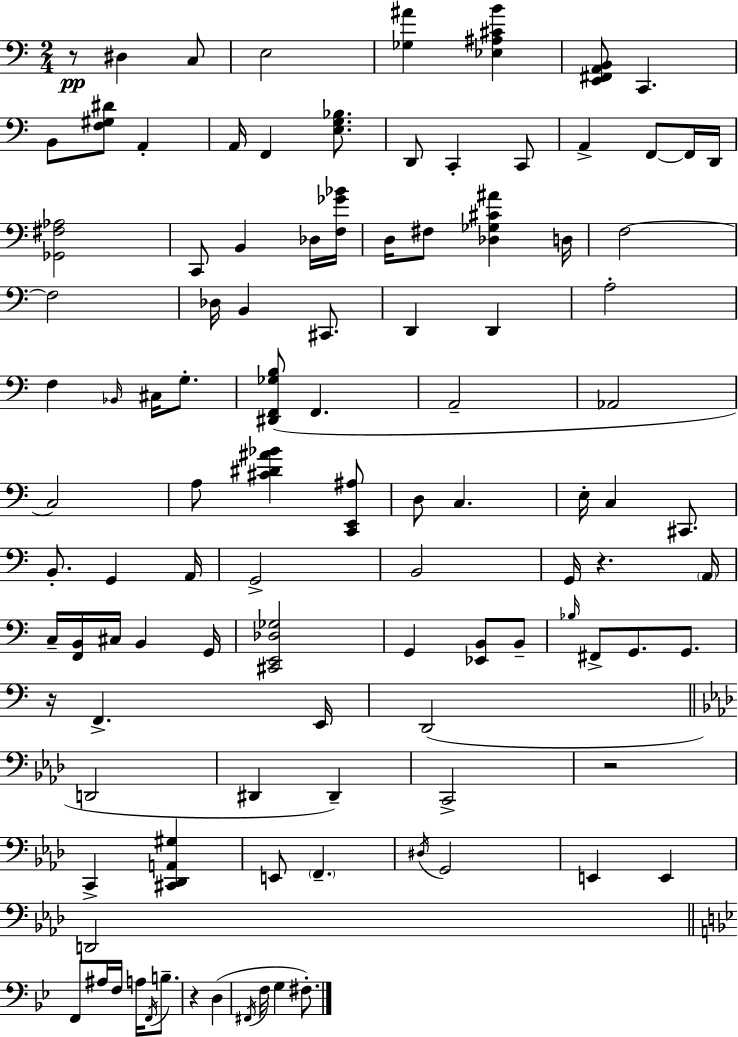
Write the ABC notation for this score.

X:1
T:
M:2/4
L:1/8
K:C clef=bass
!pp!z ^D,2 C, | E,4 | [_G,^A]2 [_E,^A,^CB]2 | [E,,^F,,A,,B,,] C,,3 |
B,, [F,^G,^D] .A,,2 | A,,/2 F,,2 [E,G,_B,]3/2 | D,, .C,,2 C,, | !accent!A,,2 F,,- F,,/2 D,,/2 |
[_G,,^F,_A,]4 | C,, B,,2 _D,/2 [F,_G_B]/2 | D,/2 ^F, [_D,_G,^C^A]2 =D,/2 | F,4- |
F,4 | _D,/2 B,,2 ^C,,3/2 | D,,2 D,,2 | .A,4 |
F,2 {_B,,/2} ^C,/2 .G,3/2 | ([^D,,F,,_G,B,] F,,3 | !tenuto!A,,4 | _A,,4 |
C,4) | A, [^C^D^A_B]2 [=C,,E,,^A,] | D, C,3 | .E,/2 C,2 ^C,,3/2 |
.B,,3/2 G,,2 A,,/2 | !accent!G,,4 | B,,4 | G,,/2 z3 A,,/2 |
!tenuto!C,/2 [F,,B,,]/2 ^C,/2 B,,2 G,,/2 | [^C,,E,,_D,_G,]4 | G,,2 [_E,,B,,] !tenuto!B,, | {_B,/2} !accent!^F,, G,,3/2 G,,3/2 |
z/2 !accent!F,,3 E,,/2 | (D,,4 ||
K:Fm clef=bass
=D,,4 | ^D,,2 !tenuto!^D,,2) | !accent!C,,4 | z4 |
!accent!C,,2 [^C,,D,,=A,,^G,]2 | =E,, !tenuto!F,,3 | {/^D,/2} G,,4 | =E,,2 =E,,2 |
=D,,4 ||
K:Bb clef=bass
F,, ^A,/2 F,/2 =A,/2 {/F,,/2} !tenuto!=B,3/2 | z2 (D,2 | {/^F,,/2} =F,/2 G,2 .^F,3/2) |]